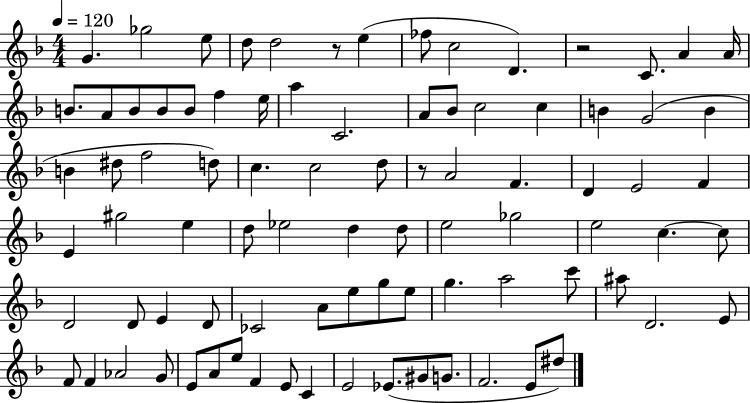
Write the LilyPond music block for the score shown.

{
  \clef treble
  \numericTimeSignature
  \time 4/4
  \key f \major
  \tempo 4 = 120
  g'4. ges''2 e''8 | d''8 d''2 r8 e''4( | fes''8 c''2 d'4.) | r2 c'8. a'4 a'16 | \break b'8. a'8 b'8 b'8 b'8 f''4 e''16 | a''4 c'2. | a'8 bes'8 c''2 c''4 | b'4 g'2( b'4 | \break b'4 dis''8 f''2 d''8) | c''4. c''2 d''8 | r8 a'2 f'4. | d'4 e'2 f'4 | \break e'4 gis''2 e''4 | d''8 ees''2 d''4 d''8 | e''2 ges''2 | e''2 c''4.~ c''8 | \break d'2 d'8 e'4 d'8 | ces'2 a'8 e''8 g''8 e''8 | g''4. a''2 c'''8 | ais''8 d'2. e'8 | \break f'8 f'4 aes'2 g'8 | e'8 a'8 e''8 f'4 e'8 c'4 | e'2 ees'8.( gis'8 g'8. | f'2. e'8 dis''8) | \break \bar "|."
}